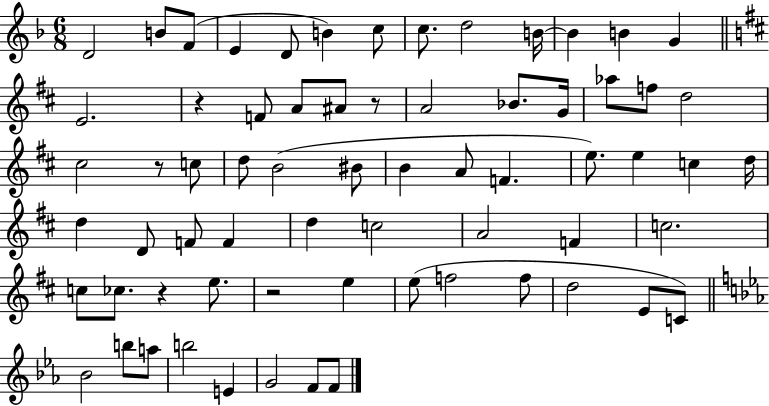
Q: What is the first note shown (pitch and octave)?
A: D4